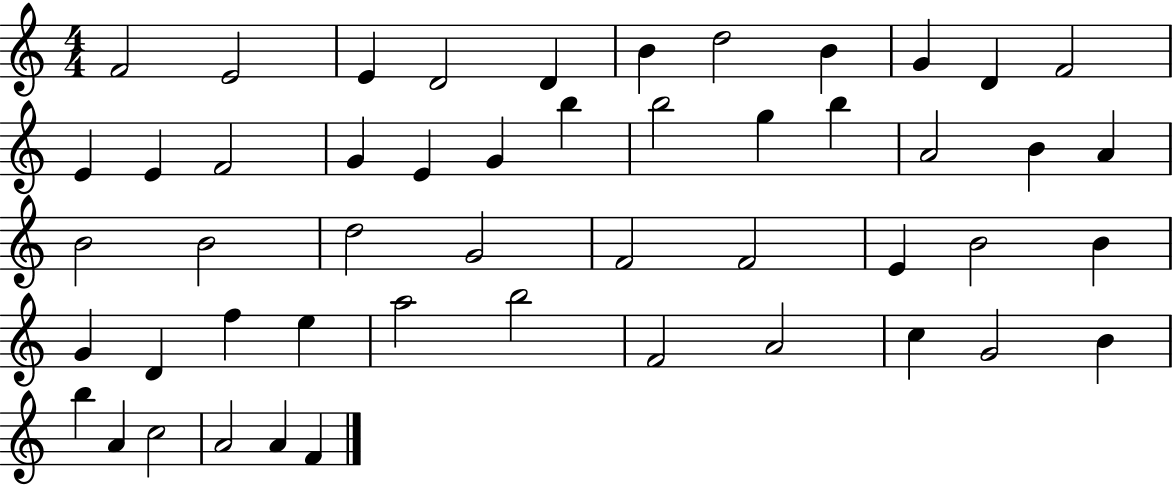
F4/h E4/h E4/q D4/h D4/q B4/q D5/h B4/q G4/q D4/q F4/h E4/q E4/q F4/h G4/q E4/q G4/q B5/q B5/h G5/q B5/q A4/h B4/q A4/q B4/h B4/h D5/h G4/h F4/h F4/h E4/q B4/h B4/q G4/q D4/q F5/q E5/q A5/h B5/h F4/h A4/h C5/q G4/h B4/q B5/q A4/q C5/h A4/h A4/q F4/q